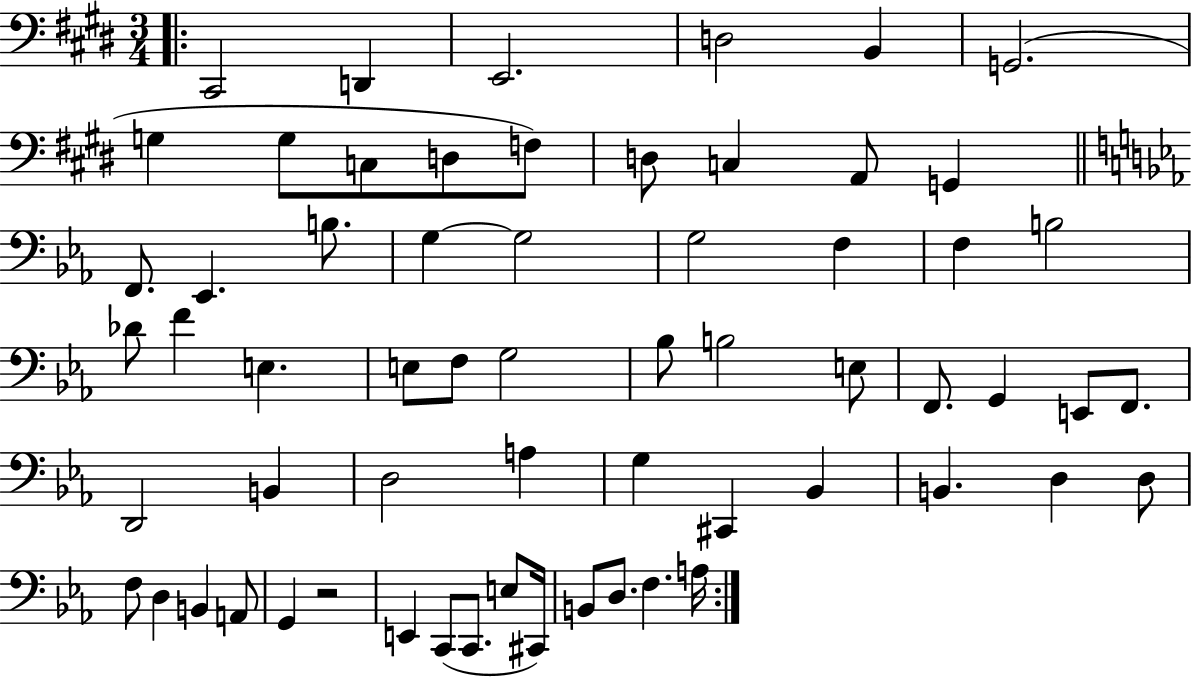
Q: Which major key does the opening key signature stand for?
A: E major